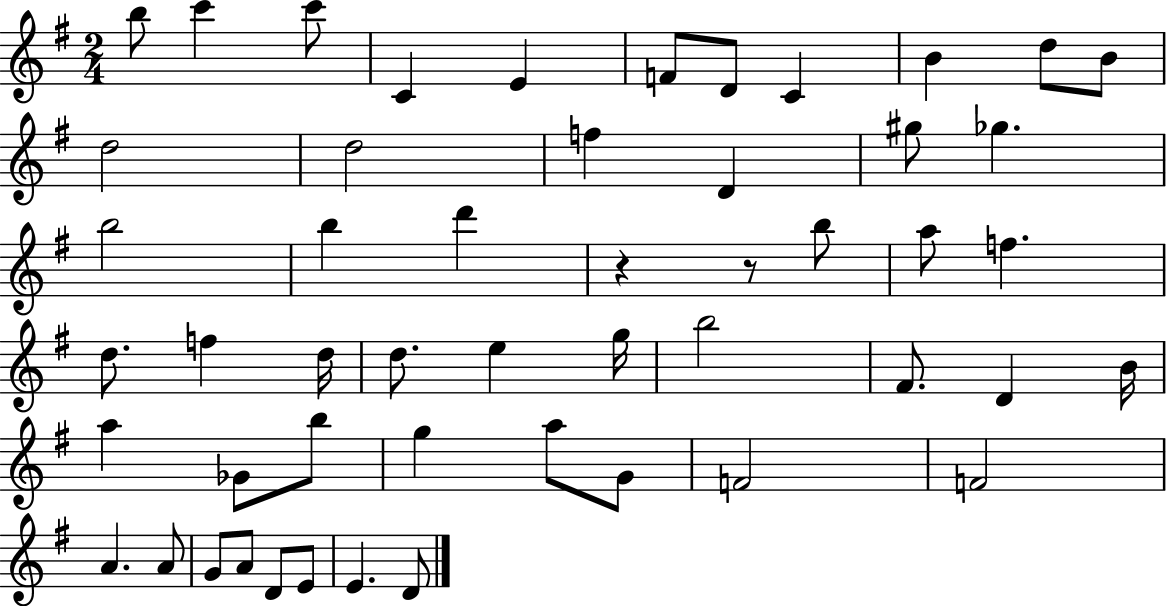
B5/e C6/q C6/e C4/q E4/q F4/e D4/e C4/q B4/q D5/e B4/e D5/h D5/h F5/q D4/q G#5/e Gb5/q. B5/h B5/q D6/q R/q R/e B5/e A5/e F5/q. D5/e. F5/q D5/s D5/e. E5/q G5/s B5/h F#4/e. D4/q B4/s A5/q Gb4/e B5/e G5/q A5/e G4/e F4/h F4/h A4/q. A4/e G4/e A4/e D4/e E4/e E4/q. D4/e